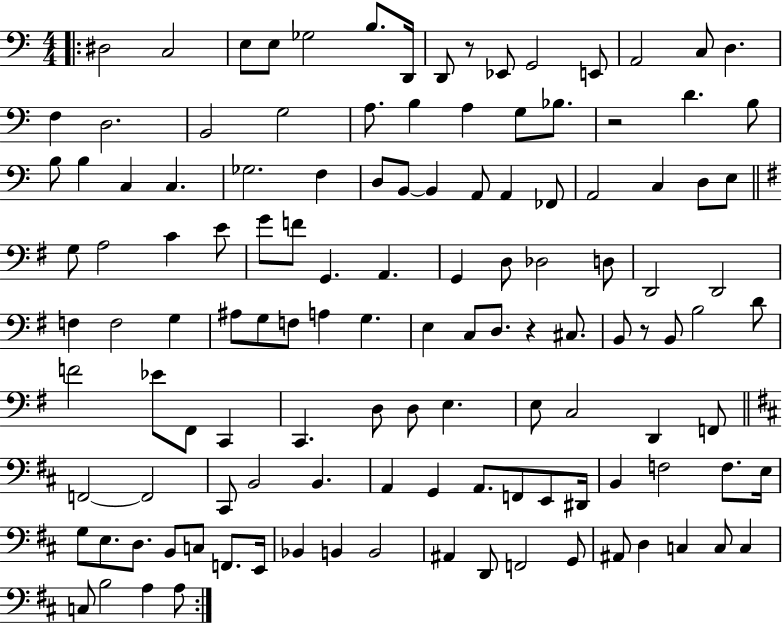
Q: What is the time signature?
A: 4/4